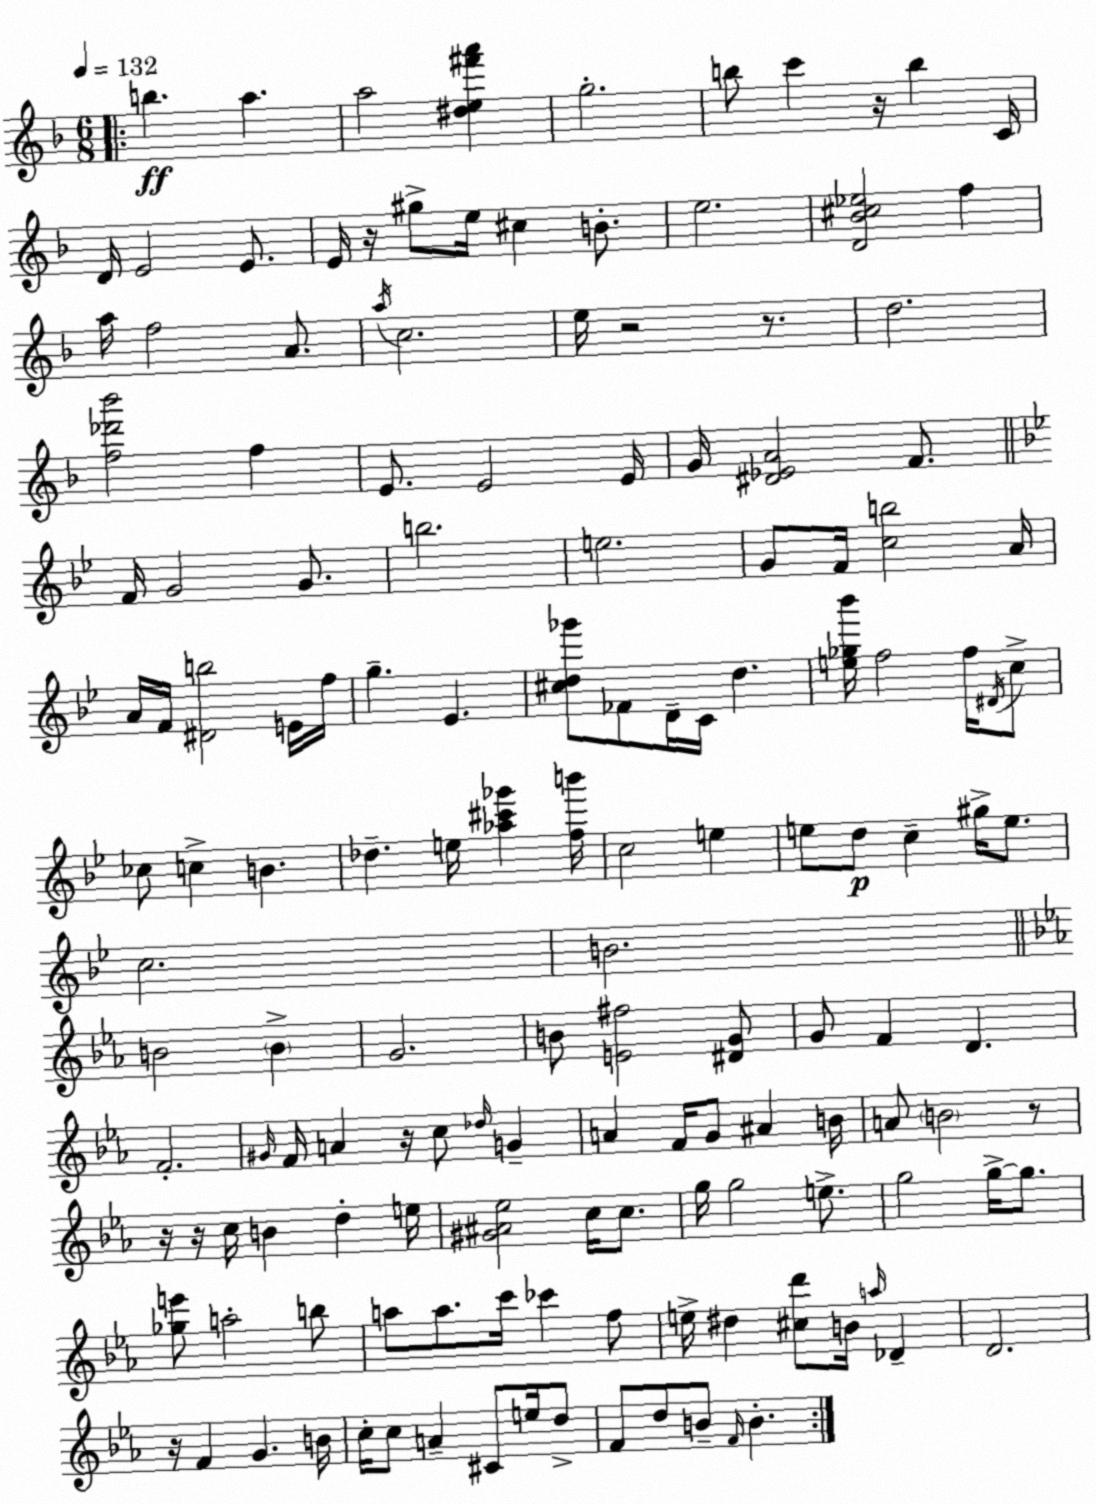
X:1
T:
M:6/8
L:1/8
Q:1/4=132
K:F
|: !ff!=b3 a3 | a4 [^de^f'a']2 | .g6 | =b c'2 z/2 =b2 C/2 |
D/2 E4 E3/2 | E/2 z/2 !accent!^g e/2 ^c2 .=B3/2 | e6 | [DB^c_e]4 f2 |
a/2 f4 A3/2 | {/a/2} c6 | e/2 z4 z3/2 | d6 |
[f_d'b']4 f2 | E3/2 E4 E/2 | G/2 [^D_EA]4 F3/2 ||
K:Bb
F/2 G4 G3/2 | =b6 | =e6 | G F/2 [c=b]4 A/2 |
A/2 F/2 [^D=b]4 =E/2 f/2 | !tenuto!g3 E3 | [^cd_g'] _F !tenuto!D/2 =C/2 d3 | [=e_gb']/2 f4 f/2 {/^D/2} !accent!c |
_c !accent!=c2 =B3 | !tenuto!_d3 =e/2 [_a^c'_g']2 [f=b']/2 | c4 =e2 | =e !p!d !tenuto!c2 !accent!^g/2 =e3/2 |
c6 | =B6 ||
K:Eb
=B4 !accent!=B2 | G6 | =B [=E^f]4 [^DG] | G F2 D3 |
.F6 | {^G/2} F/2 =A2 z/2 c {_d/2} !tenuto!=G2 | =A2 F/2 G ^A2 =B/2 | =A =B4 z |
z/2 z/2 c/2 =B2 .d2 =e/2 | [^G^Ae]4 c/2 c3/2 | g/2 g4 !accent!=e3/2 | g4 !accent!g/2- g3/2 |
[_g=e'] .=a4 =b | =a =a3/2 c'/2 _c'2 f | !accent!=e/2 ^d2 [^c=d'] =B/2 {=a/2} !tenuto!_D2 | D6 |
z/2 F2 G3 =B/2 | .c/2 c !tenuto!=A2 ^C =e/2 !accent!d | F d !tenuto!=B {F/2} .=B3 :|